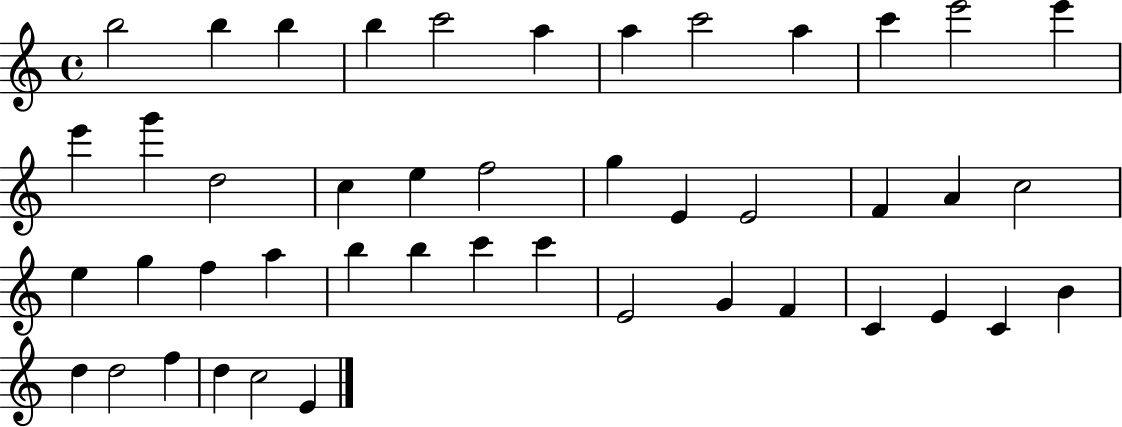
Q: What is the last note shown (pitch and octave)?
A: E4